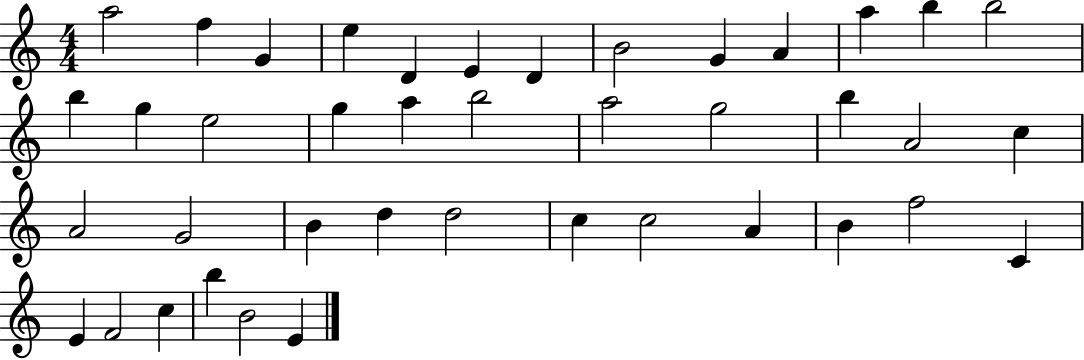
X:1
T:
M:4/4
L:1/8
K:C
a4 f2 G2 | e2 D2 E2 D2 | B4 G2 A2 | a2 b2 b4 |
b2 g2 e4 | g2 a2 b4 | a4 g4 | b2 A4 c2 |
A4 G4 | B2 d2 d4 | c2 c4 A2 | B2 f4 C2 |
E2 F4 c2 | b2 B4 E2 |]